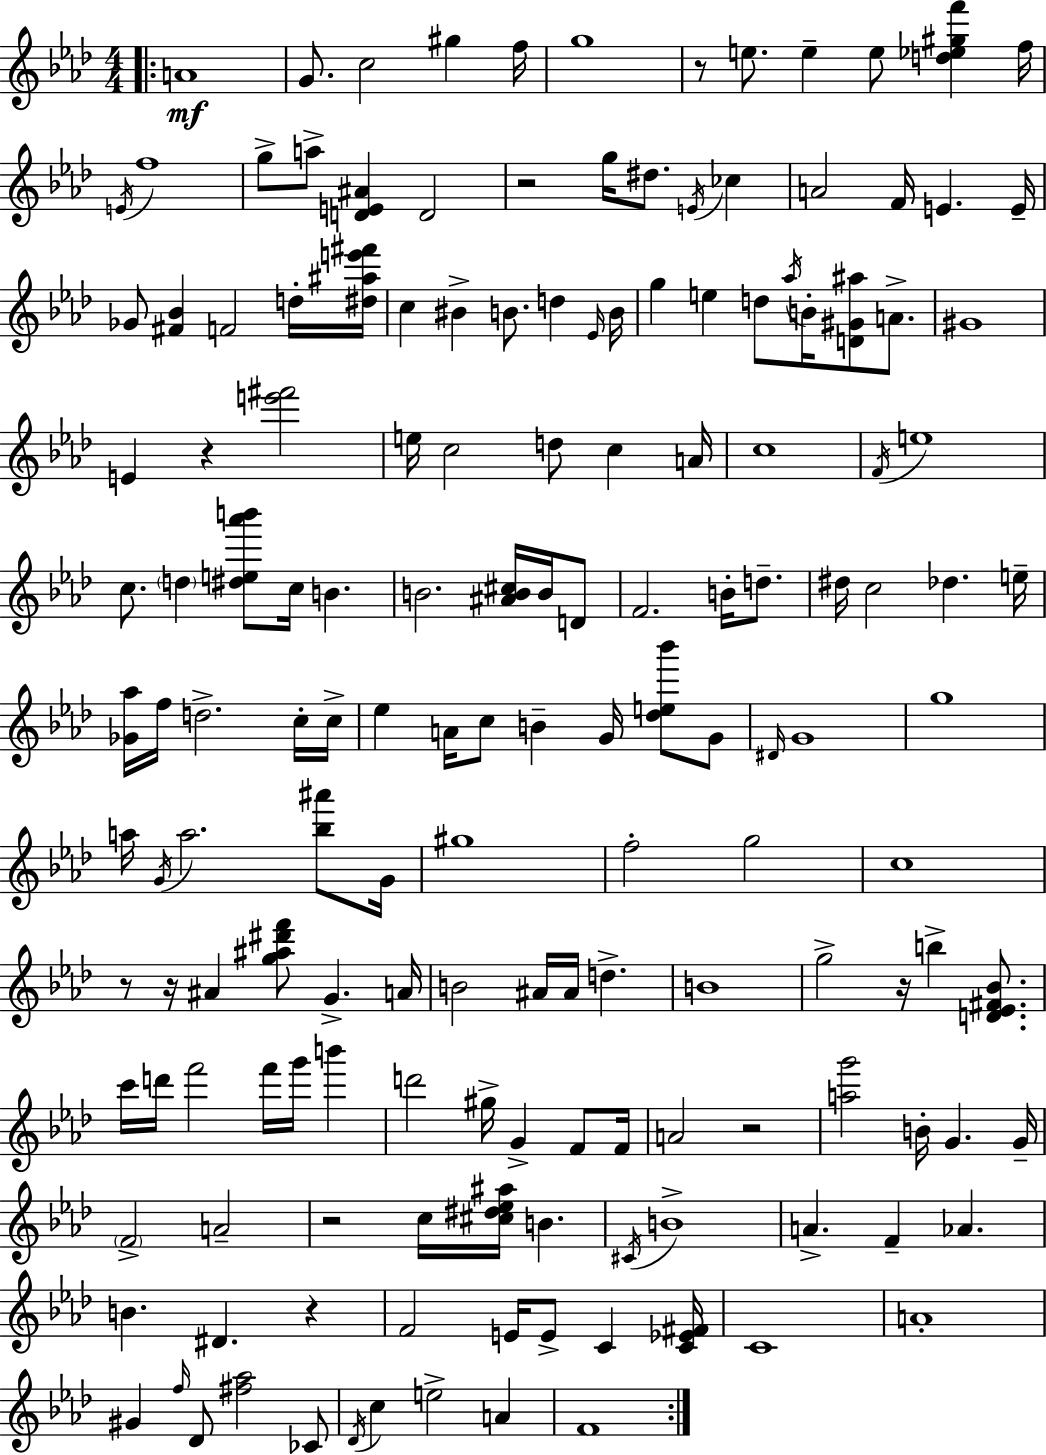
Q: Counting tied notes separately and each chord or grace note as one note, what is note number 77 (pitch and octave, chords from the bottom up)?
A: A4